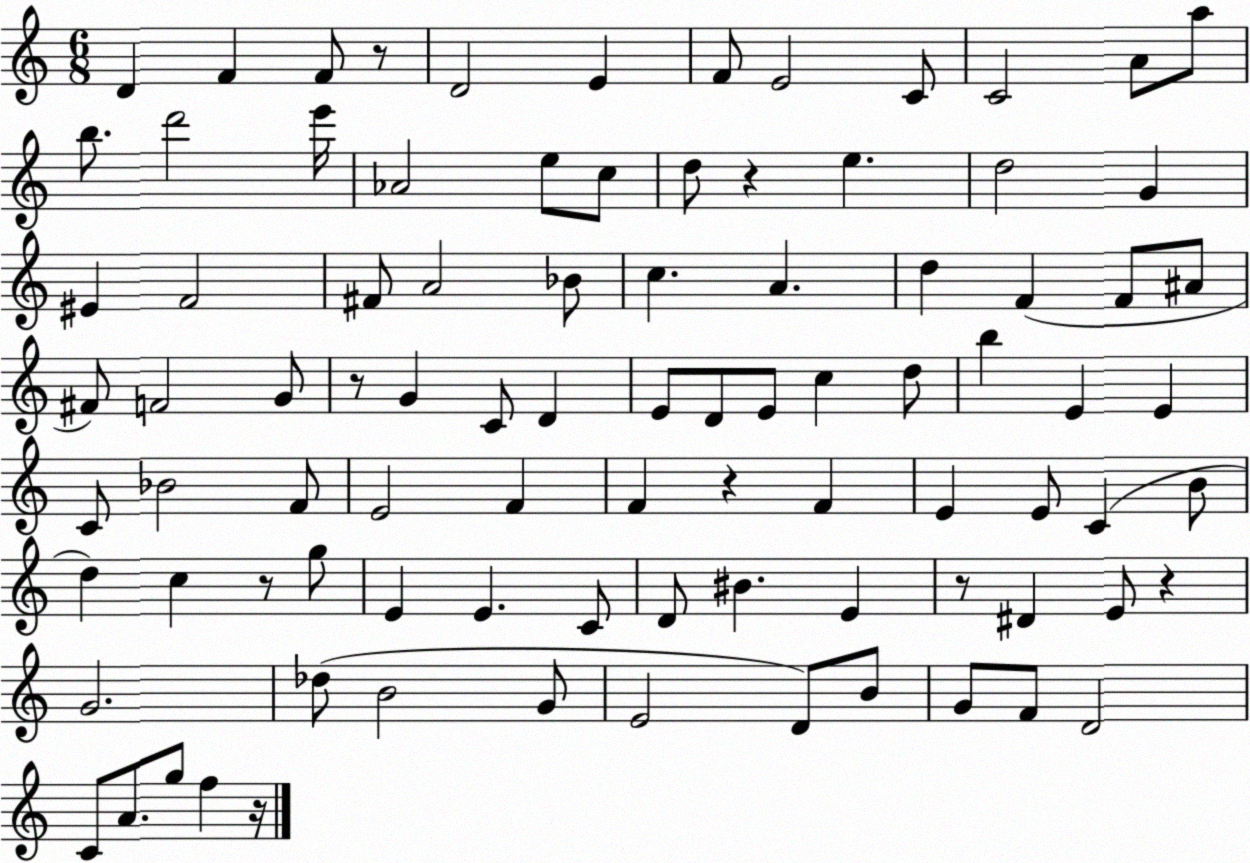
X:1
T:
M:6/8
L:1/8
K:C
D2 F2 F z | D4 E2 | F E4 C | C4 A a |
b3/2 d'4 e'/2 | _A4 e c | d z2 e3 | d4 G2 |
^E2 F4 | ^F A4 _B | c3 A3 | d2 (F2 F ^A |
^F) =F4 G | z G2 C D2 | E D E c2 d | b2 E2 E2 |
C _B4 F | E4 F2 | F2 z2 F2 | E2 E (C2 B |
d2) c2 z g | E2 E3 C | D ^B3 E2 | z ^D2 E z2 |
G6 | (_d B4 G | E4 D) B | G F D4 |
C A3/2 g f2 z/2 |]